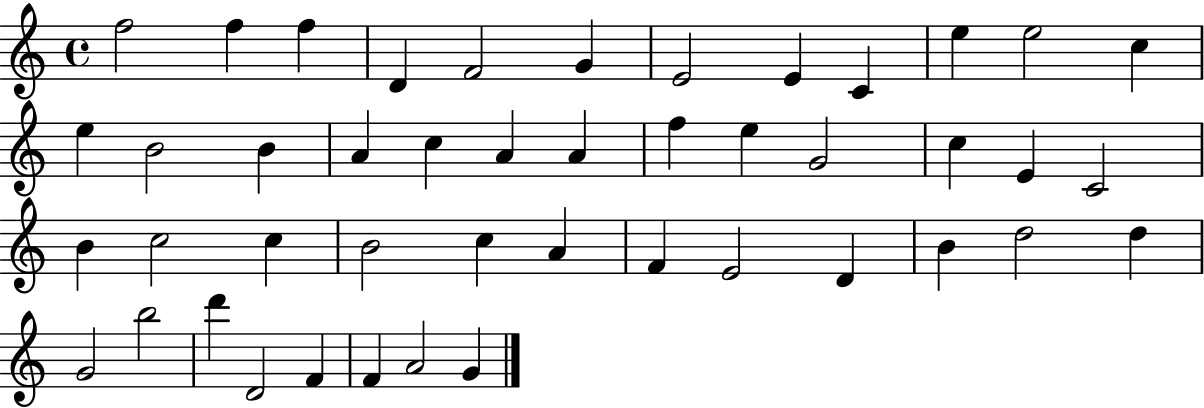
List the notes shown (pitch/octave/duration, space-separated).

F5/h F5/q F5/q D4/q F4/h G4/q E4/h E4/q C4/q E5/q E5/h C5/q E5/q B4/h B4/q A4/q C5/q A4/q A4/q F5/q E5/q G4/h C5/q E4/q C4/h B4/q C5/h C5/q B4/h C5/q A4/q F4/q E4/h D4/q B4/q D5/h D5/q G4/h B5/h D6/q D4/h F4/q F4/q A4/h G4/q